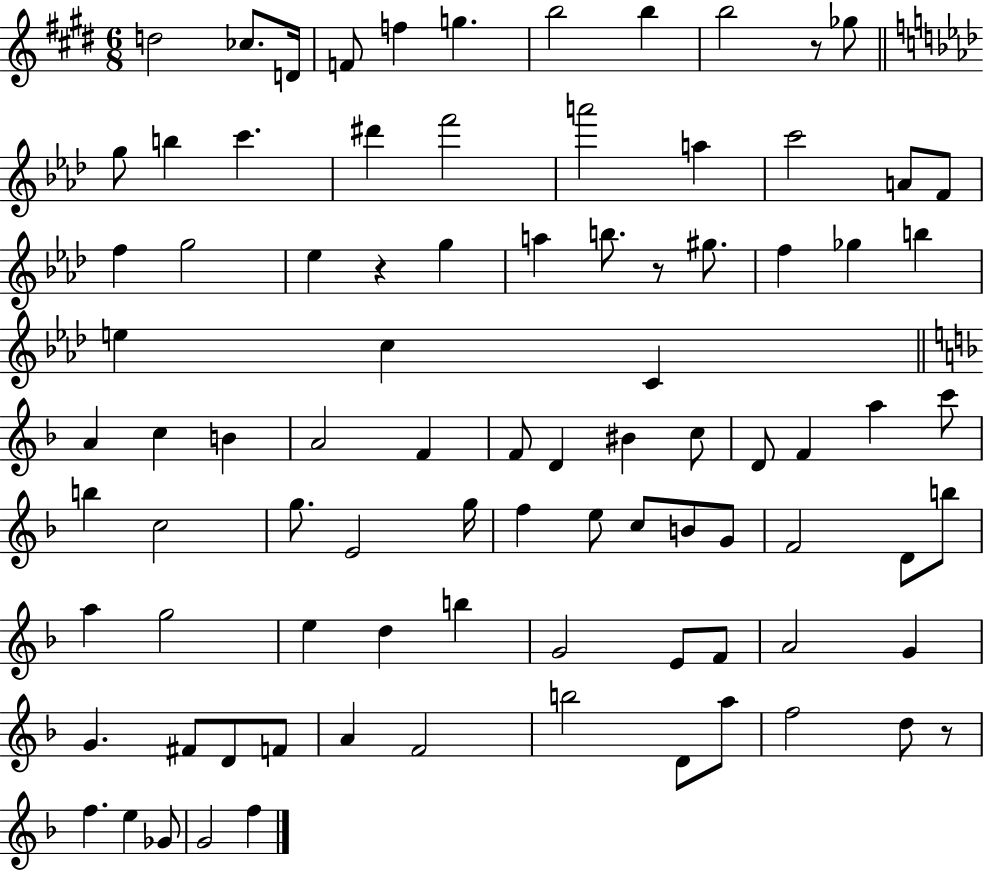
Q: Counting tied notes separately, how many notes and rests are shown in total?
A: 89